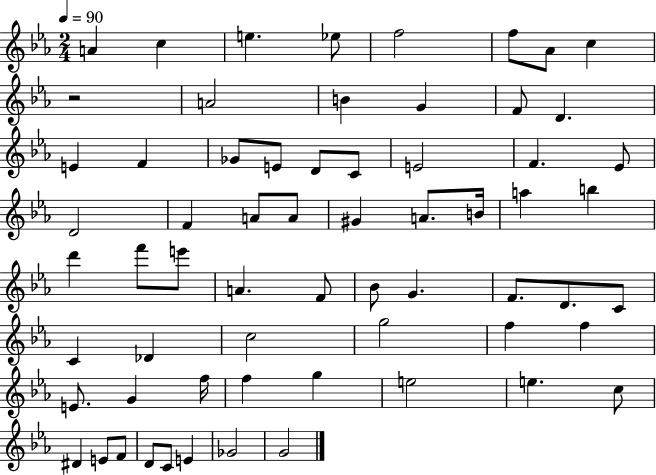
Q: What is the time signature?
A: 2/4